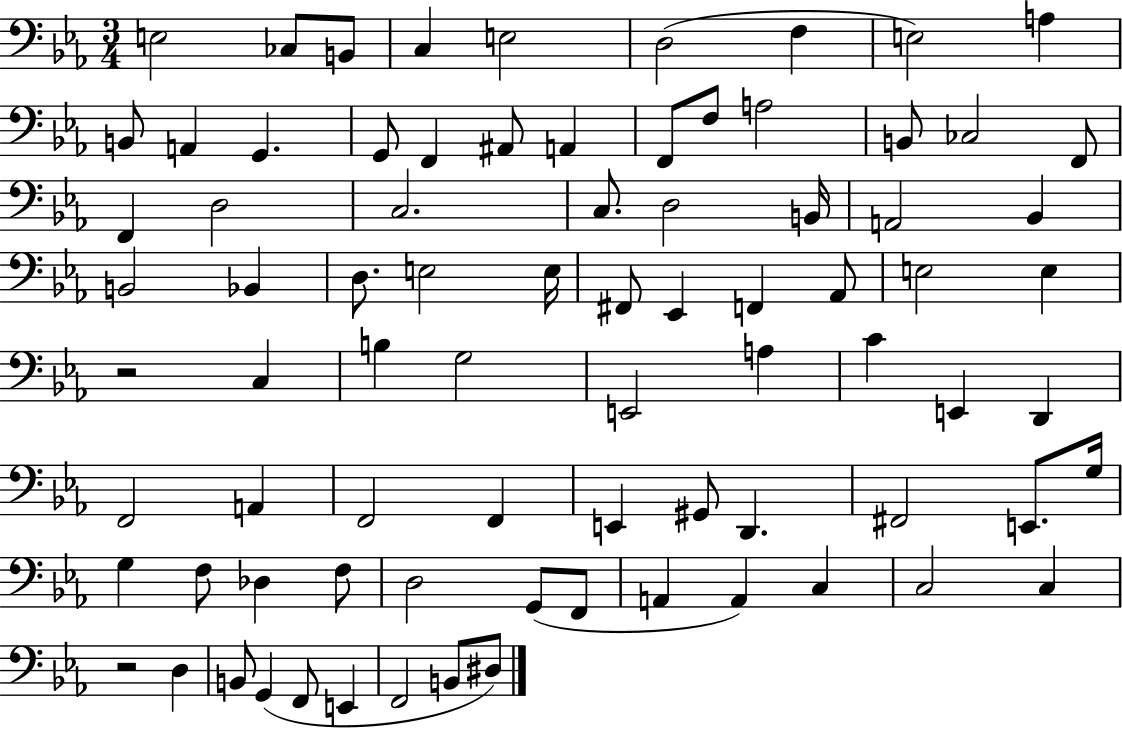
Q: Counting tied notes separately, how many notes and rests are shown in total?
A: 81